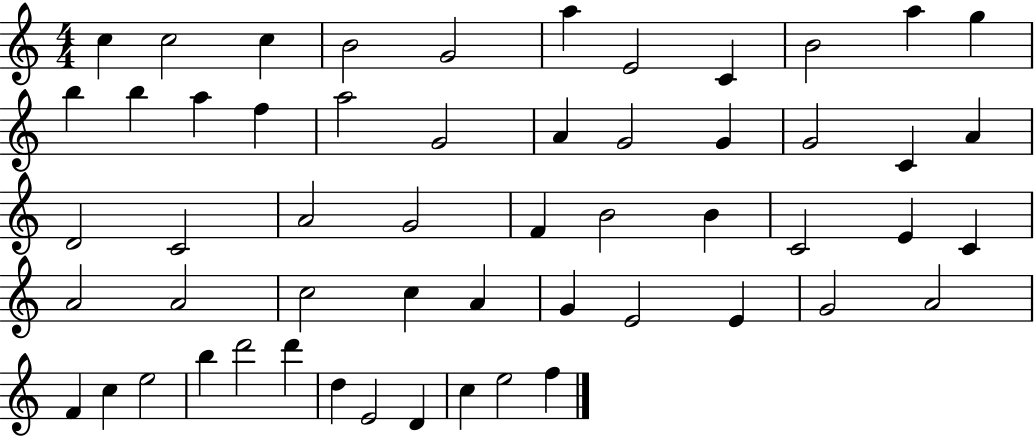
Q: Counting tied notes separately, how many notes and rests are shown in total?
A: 55